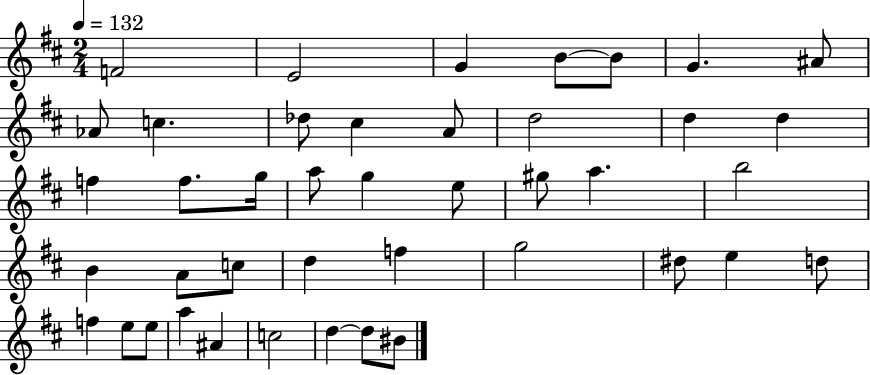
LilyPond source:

{
  \clef treble
  \numericTimeSignature
  \time 2/4
  \key d \major
  \tempo 4 = 132
  f'2 | e'2 | g'4 b'8~ b'8 | g'4. ais'8 | \break aes'8 c''4. | des''8 cis''4 a'8 | d''2 | d''4 d''4 | \break f''4 f''8. g''16 | a''8 g''4 e''8 | gis''8 a''4. | b''2 | \break b'4 a'8 c''8 | d''4 f''4 | g''2 | dis''8 e''4 d''8 | \break f''4 e''8 e''8 | a''4 ais'4 | c''2 | d''4~ d''8 bis'8 | \break \bar "|."
}